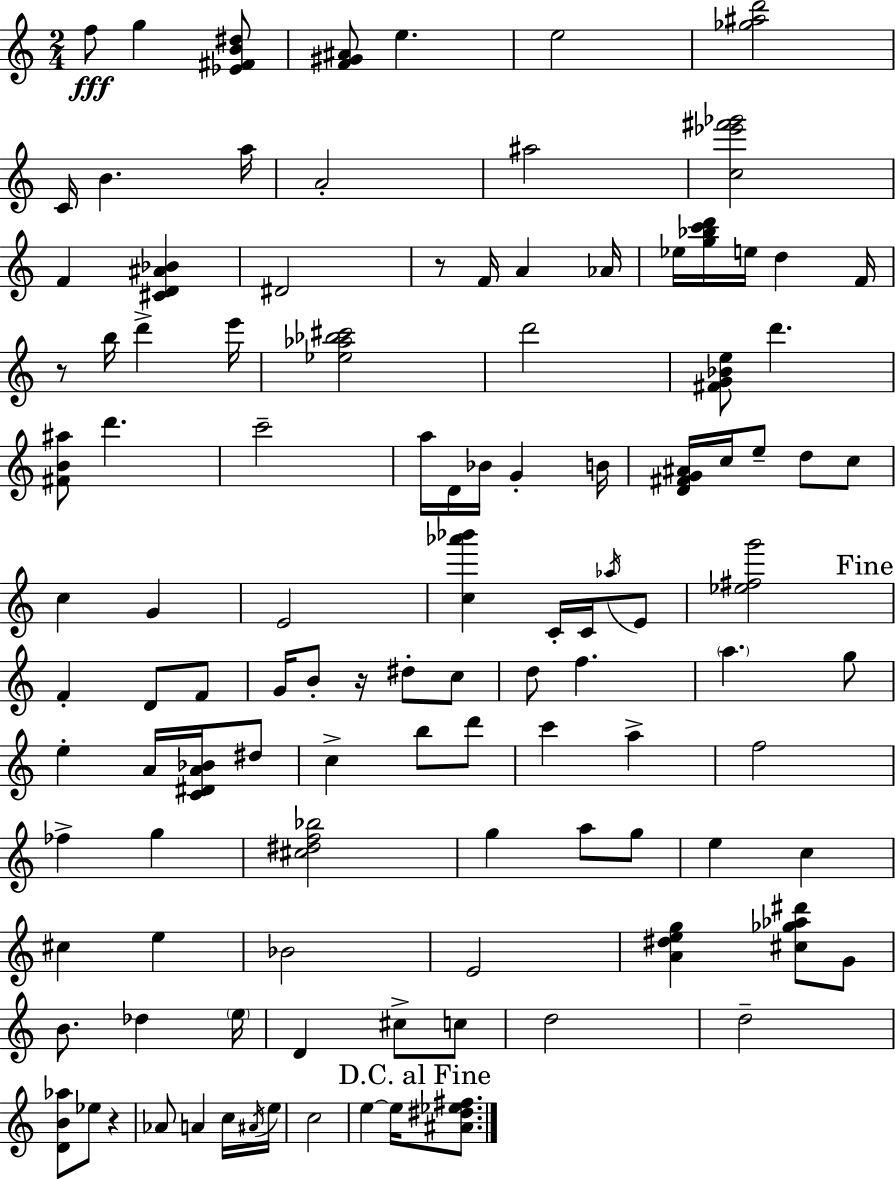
F5/e G5/q [Eb4,F#4,B4,D#5]/e [F4,G#4,A#4]/e E5/q. E5/h [Gb5,A#5,D6]/h C4/s B4/q. A5/s A4/h A#5/h [C5,Eb6,F#6,Gb6]/h F4/q [C#4,D4,A#4,Bb4]/q D#4/h R/e F4/s A4/q Ab4/s Eb5/s [G5,Bb5,C6,D6]/s E5/s D5/q F4/s R/e B5/s D6/q E6/s [Eb5,Ab5,Bb5,C#6]/h D6/h [F#4,G4,Bb4,E5]/e D6/q. [F#4,B4,A#5]/e D6/q. C6/h A5/s D4/s Bb4/s G4/q B4/s [D4,F#4,G4,A#4]/s C5/s E5/e D5/e C5/e C5/q G4/q E4/h [C5,Ab6,Bb6]/q C4/s C4/s {Ab5/s} E4/e [Eb5,F#5,G6]/h F4/q D4/e F4/e G4/s B4/e R/s D#5/e C5/e D5/e F5/q. A5/q. G5/e E5/q A4/s [C4,D#4,A4,Bb4]/s D#5/e C5/q B5/e D6/e C6/q A5/q F5/h Fb5/q G5/q [C#5,D#5,F5,Bb5]/h G5/q A5/e G5/e E5/q C5/q C#5/q E5/q Bb4/h E4/h [A4,D#5,E5,G5]/q [C#5,Gb5,Ab5,D#6]/e G4/e B4/e. Db5/q E5/s D4/q C#5/e C5/e D5/h D5/h [D4,B4,Ab5]/e Eb5/e R/q Ab4/e A4/q C5/s {A#4/s} E5/s C5/h E5/q E5/s [A#4,D#5,Eb5,F#5]/e.